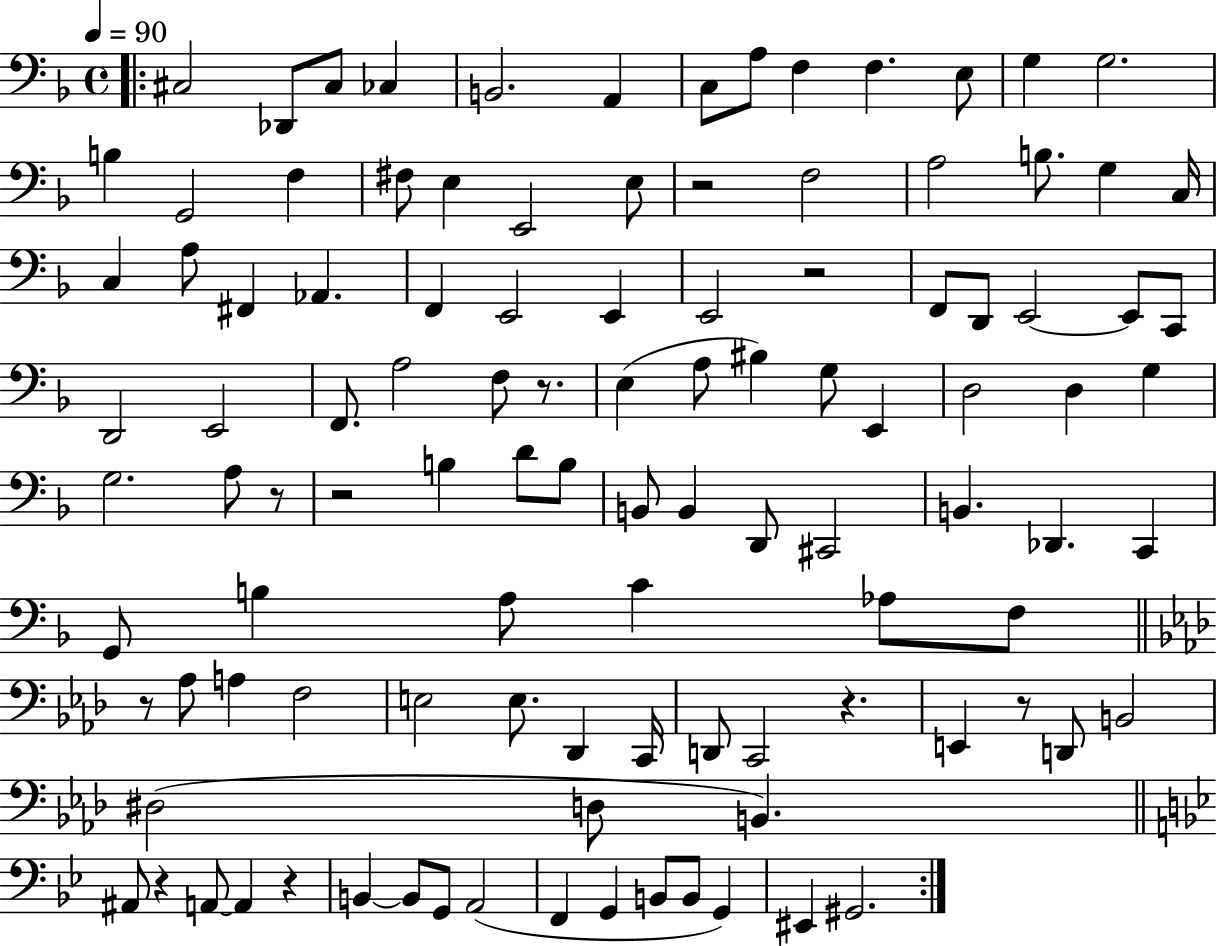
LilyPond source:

{
  \clef bass
  \time 4/4
  \defaultTimeSignature
  \key f \major
  \tempo 4 = 90
  \repeat volta 2 { \bar ".|:" cis2 des,8 cis8 ces4 | b,2. a,4 | c8 a8 f4 f4. e8 | g4 g2. | \break b4 g,2 f4 | fis8 e4 e,2 e8 | r2 f2 | a2 b8. g4 c16 | \break c4 a8 fis,4 aes,4. | f,4 e,2 e,4 | e,2 r2 | f,8 d,8 e,2~ e,8 c,8 | \break d,2 e,2 | f,8. a2 f8 r8. | e4( a8 bis4) g8 e,4 | d2 d4 g4 | \break g2. a8 r8 | r2 b4 d'8 b8 | b,8 b,4 d,8 cis,2 | b,4. des,4. c,4 | \break g,8 b4 a8 c'4 aes8 f8 | \bar "||" \break \key f \minor r8 aes8 a4 f2 | e2 e8. des,4 c,16 | d,8 c,2 r4. | e,4 r8 d,8 b,2 | \break dis2( d8 b,4.) | \bar "||" \break \key bes \major ais,8 r4 a,8~ a,4 r4 | b,4~ b,8 g,8 a,2( | f,4 g,4 b,8 b,8 g,4) | eis,4 gis,2. | \break }
}